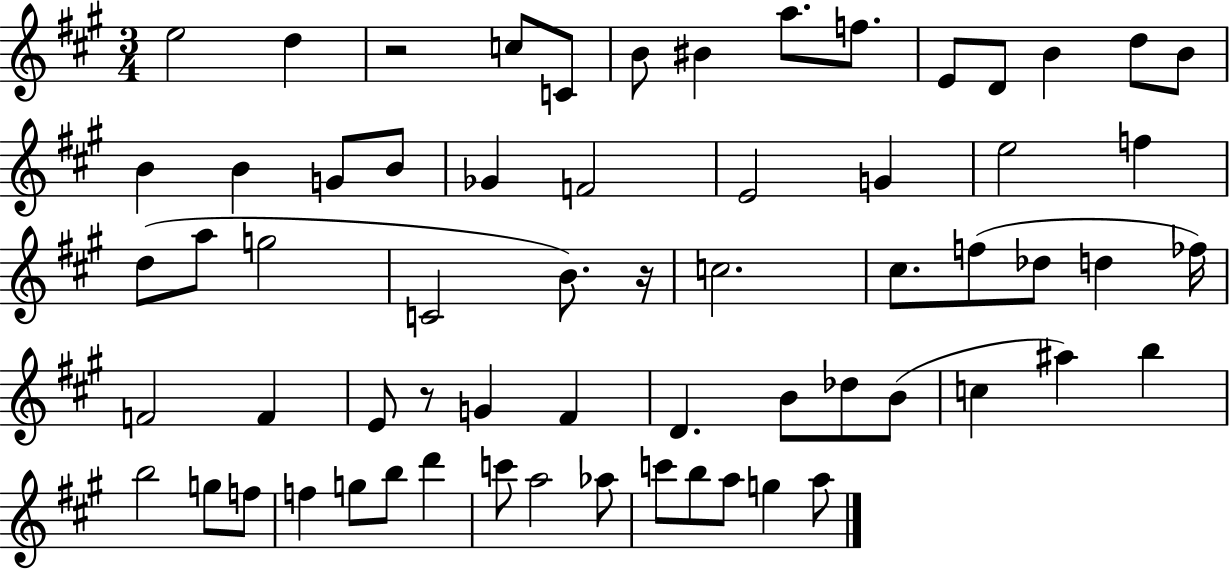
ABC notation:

X:1
T:
M:3/4
L:1/8
K:A
e4 d2 | z4 =c =C | B ^B2 a3/2 =f3/2 | E D B2 d B |
B2 B2 =G B | _G2 =F4 | E4 =G2 | e4 =f2 |
(d a =g4 | =C4 B3/2) z/2 | =c6 | c3/2 (=f _d =d2 _f/2) |
=F4 =F2 | E z =G2 F2 | D3 B _d (B | =c2 ^a2) b2 |
b4 =g =f | =f2 =g b d'2 | =c' a4 _a | =c' b a =g2 a |]